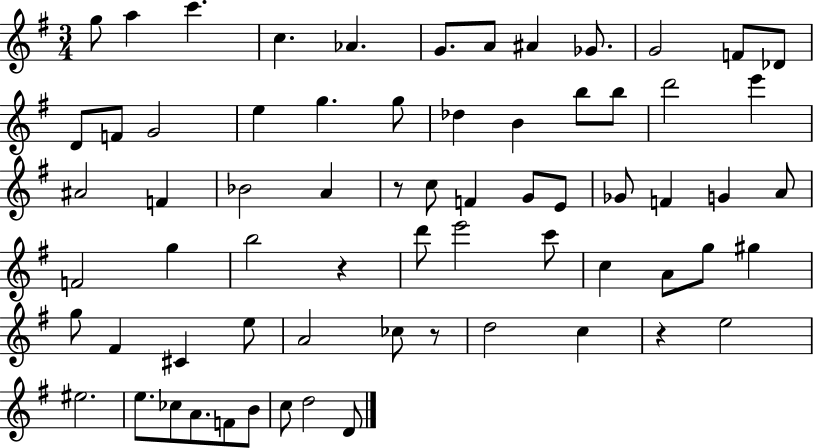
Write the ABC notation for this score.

X:1
T:
M:3/4
L:1/8
K:G
g a2 c'3 | c3 _A3 | G3/2 A ^A2 _G3/2 | G4 =F _D |
D =F G4 | e2 g3 g | _d2 B2 b b | d'4 e'2 |
^A4 =F2 | _B4 A2 | z c =F2 G E | _G =F2 =G2 A |
=F4 g2 | b4 z2 | d' e'4 c' | c2 A g ^g2 |
g F2 ^C2 e | A4 _c z | d4 c2 | z2 e4 |
^e6 | e3/2 _c A3/2 =F B | c d4 D |]